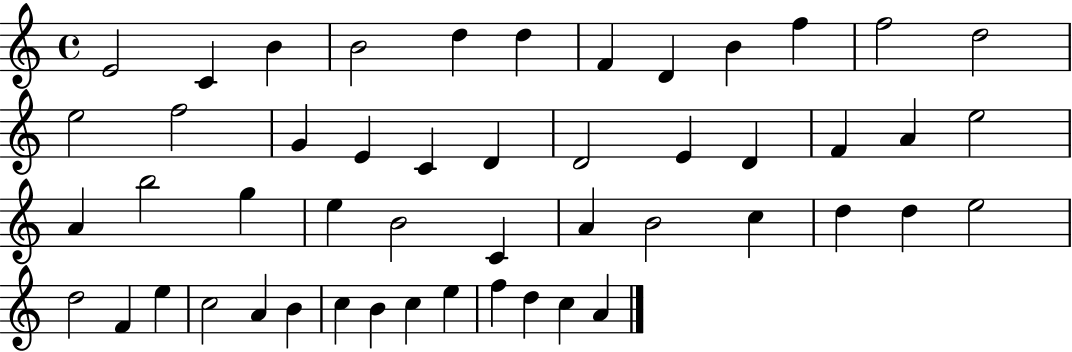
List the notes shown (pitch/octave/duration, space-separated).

E4/h C4/q B4/q B4/h D5/q D5/q F4/q D4/q B4/q F5/q F5/h D5/h E5/h F5/h G4/q E4/q C4/q D4/q D4/h E4/q D4/q F4/q A4/q E5/h A4/q B5/h G5/q E5/q B4/h C4/q A4/q B4/h C5/q D5/q D5/q E5/h D5/h F4/q E5/q C5/h A4/q B4/q C5/q B4/q C5/q E5/q F5/q D5/q C5/q A4/q